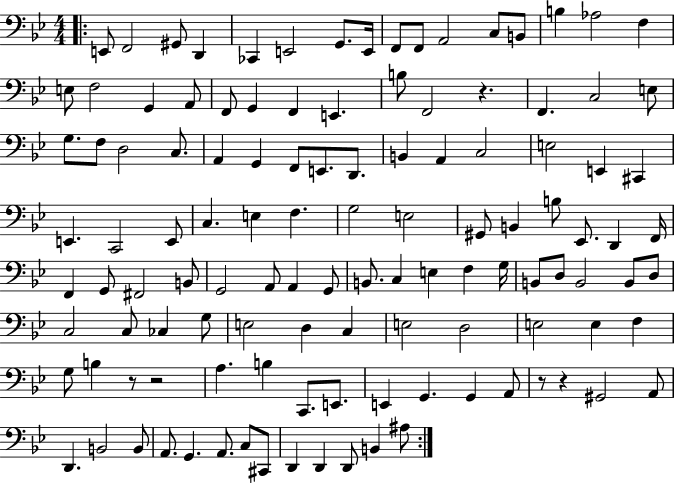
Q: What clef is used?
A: bass